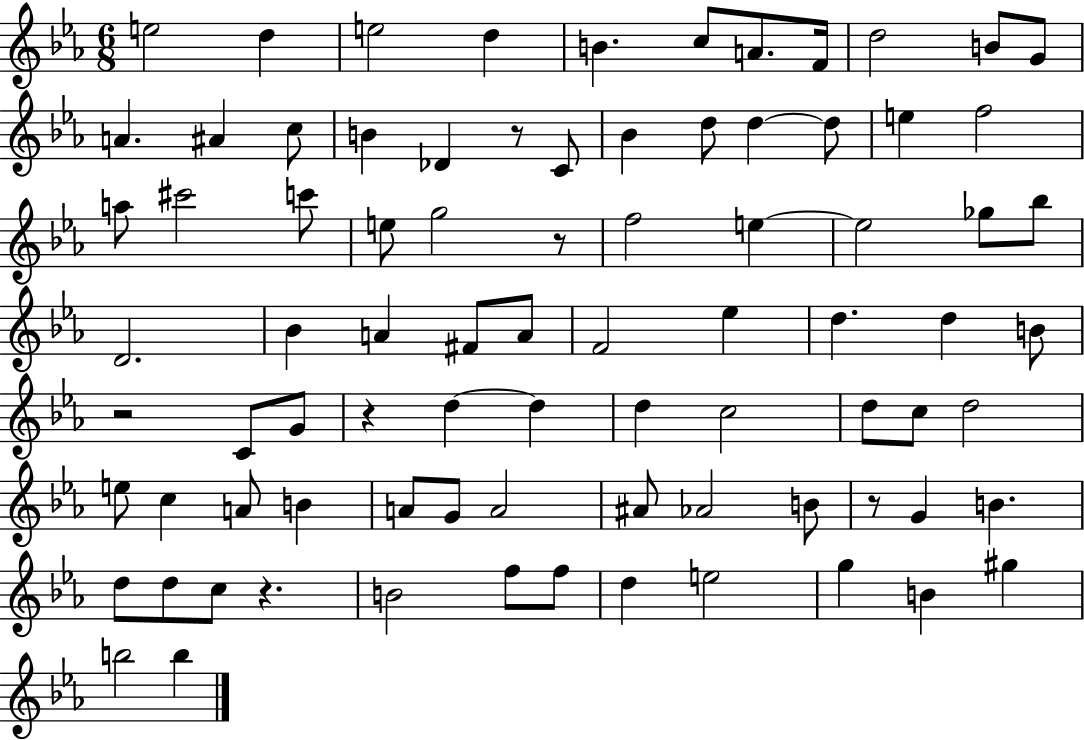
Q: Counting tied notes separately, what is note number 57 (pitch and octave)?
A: A4